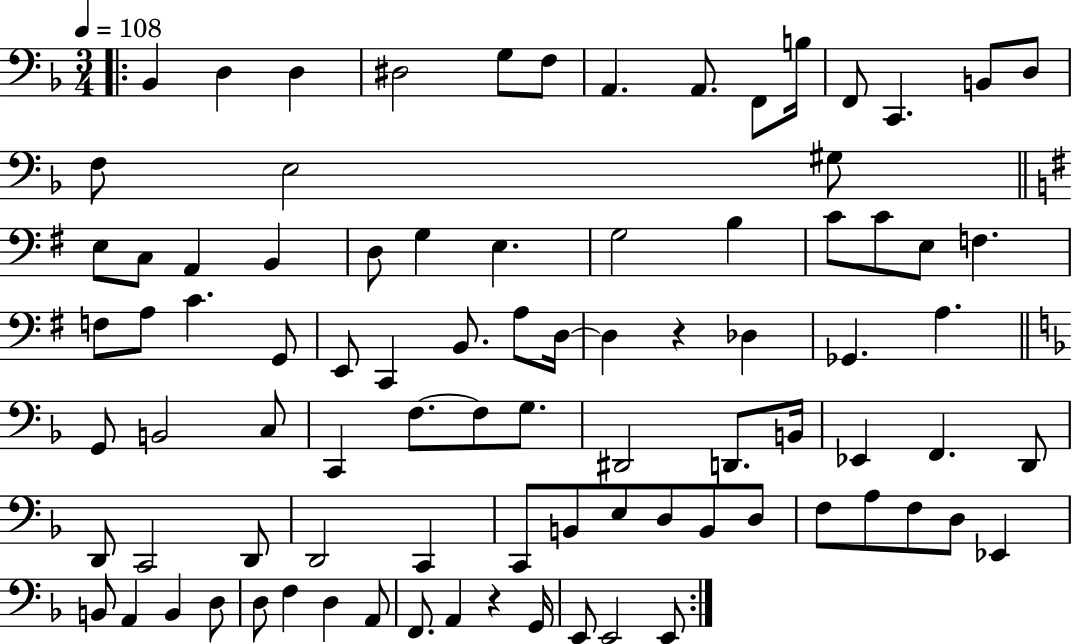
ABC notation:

X:1
T:
M:3/4
L:1/8
Q:1/4=108
K:F clef=bass
|: B,,2 D,2 D,2 | ^D,4 G, F, | A,,3 A,,3/2 F,, =B,/2 | F,, C,,3 =B,, D, |
F, E,4 ^G, ||
K:G clef=bass
E, C, A,,2 B,,2 | D, G,2 E,3 | G,4 B,2 | C C E, =F,3 |
=F, A, C3 G,, | E,, C,,2 B,,3/2 A, D,/2- | D,2 z2 _D,2 | _G,,3 A,3 ||
K:F clef=bass
G,, =B,,4 C, | C,,2 F,3/2- F, G,3/2 | ^D,,4 =D,,3/2 =B,,/2 | _E,,2 F,,3 D,, |
D,, C,,4 D,, | D,,4 C,,2 | C,, =B,, E, D, =B,, D, | F, A, F, D, _E,,2 |
=B,, A,,2 =B,,2 D, | D, F,2 D,2 A,, | F,,3/2 A,,2 z2 G,,/2 | E,, E,,4 E,, :|